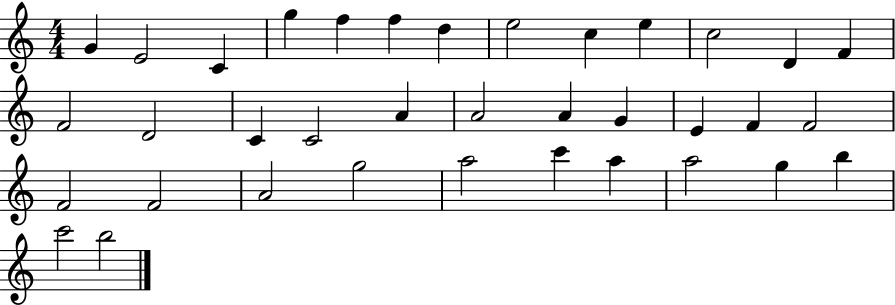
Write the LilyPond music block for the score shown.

{
  \clef treble
  \numericTimeSignature
  \time 4/4
  \key c \major
  g'4 e'2 c'4 | g''4 f''4 f''4 d''4 | e''2 c''4 e''4 | c''2 d'4 f'4 | \break f'2 d'2 | c'4 c'2 a'4 | a'2 a'4 g'4 | e'4 f'4 f'2 | \break f'2 f'2 | a'2 g''2 | a''2 c'''4 a''4 | a''2 g''4 b''4 | \break c'''2 b''2 | \bar "|."
}